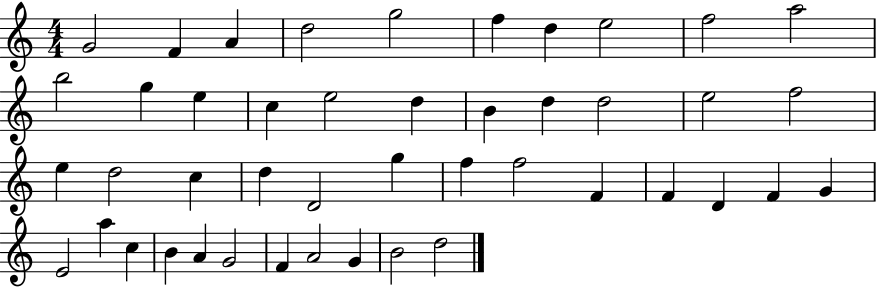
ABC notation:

X:1
T:
M:4/4
L:1/8
K:C
G4 F2 A2 | d4 g4 | f2 d2 e4 | f4 a4 |
b4 g2 e2 | c2 e4 d2 | B2 d2 d4 | e4 f4 |
e2 d4 c2 | d2 D4 g2 | f2 f4 F2 | F2 D2 F2 G2 |
E4 a2 c2 | B2 A2 G4 | F2 A4 G2 | B4 d4 |]